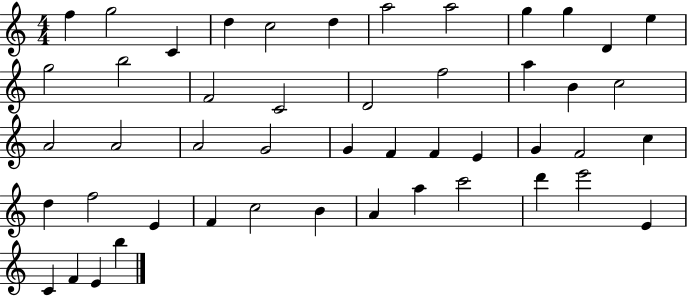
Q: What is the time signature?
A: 4/4